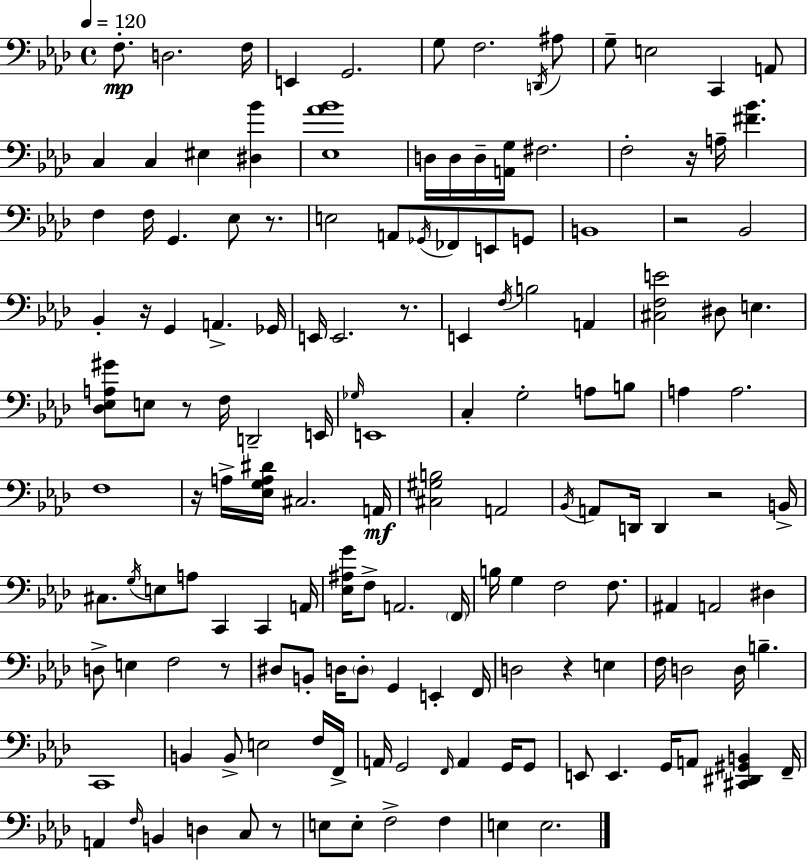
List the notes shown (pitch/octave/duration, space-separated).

F3/e. D3/h. F3/s E2/q G2/h. G3/e F3/h. {D2/s} A#3/e G3/e E3/h C2/q A2/e C3/q C3/q E#3/q [D#3,Bb4]/q [Eb3,Ab4,Bb4]/w D3/s D3/s D3/s [A2,G3]/s F#3/h. F3/h R/s A3/s [F#4,Bb4]/q. F3/q F3/s G2/q. Eb3/e R/e. E3/h A2/e {Gb2/s} Fb2/e E2/e G2/e B2/w R/h Bb2/h Bb2/q R/s G2/q A2/q. Gb2/s E2/s E2/h. R/e. E2/q {F3/s} B3/h A2/q [C#3,F3,E4]/h D#3/e E3/q. [Db3,Eb3,A3,G#4]/e E3/e R/e F3/s D2/h E2/s {Gb3/s} E2/w C3/q G3/h A3/e B3/e A3/q A3/h. F3/w R/s A3/s [Eb3,G3,A3,D#4]/s C#3/h. A2/s [C#3,G#3,B3]/h A2/h {Bb2/s} A2/e D2/s D2/q R/h B2/s C#3/e. {G3/s} E3/e A3/e C2/q C2/q A2/s [Eb3,A#3,G4]/s F3/e A2/h. F2/s B3/s G3/q F3/h F3/e. A#2/q A2/h D#3/q D3/e E3/q F3/h R/e D#3/e B2/e D3/s D3/e G2/q E2/q F2/s D3/h R/q E3/q F3/s D3/h D3/s B3/q. C2/w B2/q B2/e E3/h F3/s F2/s A2/s G2/h {F2/s} A2/q G2/s G2/e E2/e E2/q. G2/s A2/e [C#2,D#2,G#2,B2]/q F2/s A2/q {F3/s} B2/q D3/q C3/e R/e E3/e E3/e F3/h F3/q E3/q E3/h.